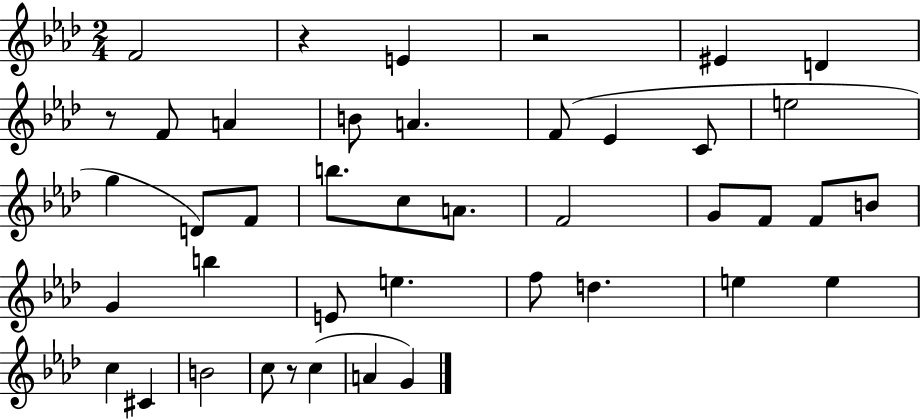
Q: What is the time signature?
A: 2/4